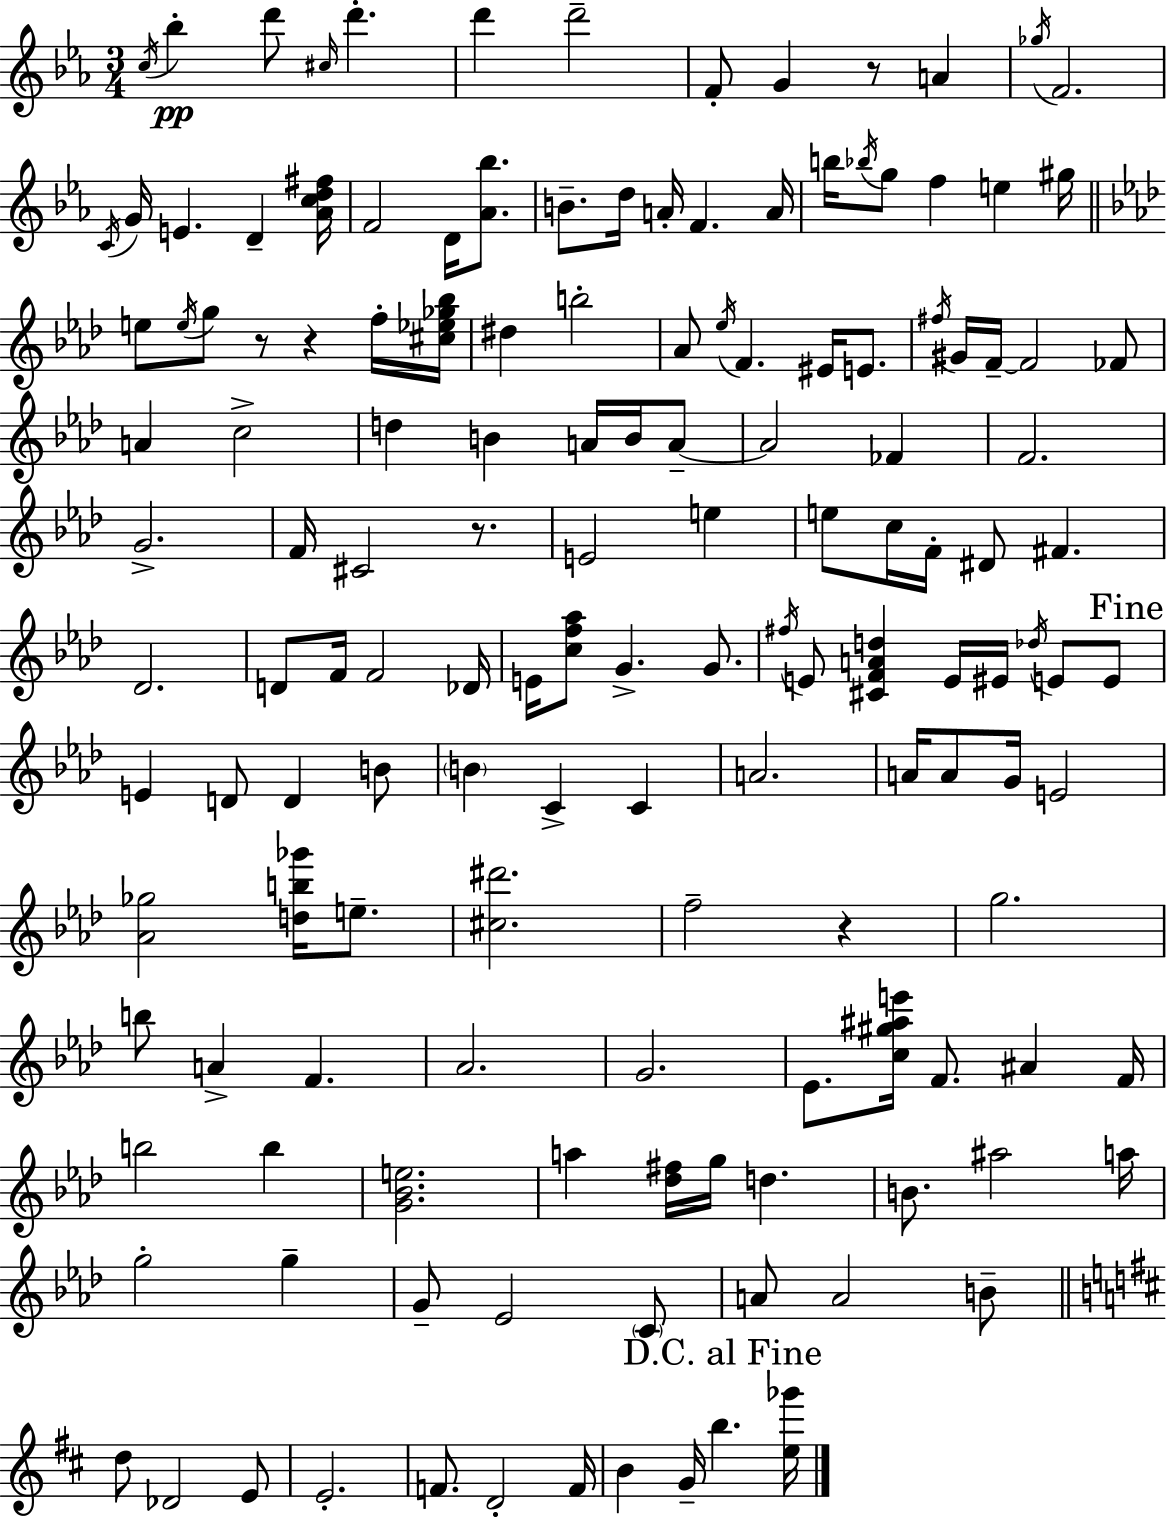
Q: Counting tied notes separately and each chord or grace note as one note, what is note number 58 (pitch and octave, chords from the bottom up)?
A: F4